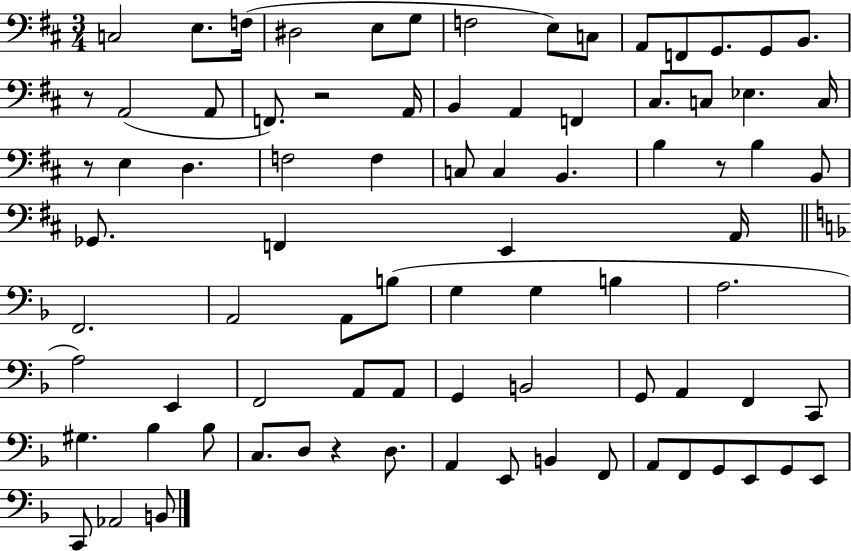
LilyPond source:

{
  \clef bass
  \numericTimeSignature
  \time 3/4
  \key d \major
  c2 e8. f16( | dis2 e8 g8 | f2 e8) c8 | a,8 f,8 g,8. g,8 b,8. | \break r8 a,2( a,8 | f,8.) r2 a,16 | b,4 a,4 f,4 | cis8. c8 ees4. c16 | \break r8 e4 d4. | f2 f4 | c8 c4 b,4. | b4 r8 b4 b,8 | \break ges,8. f,4 e,4 a,16 | \bar "||" \break \key d \minor f,2. | a,2 a,8 b8( | g4 g4 b4 | a2. | \break a2) e,4 | f,2 a,8 a,8 | g,4 b,2 | g,8 a,4 f,4 c,8 | \break gis4. bes4 bes8 | c8. d8 r4 d8. | a,4 e,8 b,4 f,8 | a,8 f,8 g,8 e,8 g,8 e,8 | \break c,8 aes,2 b,8 | \bar "|."
}